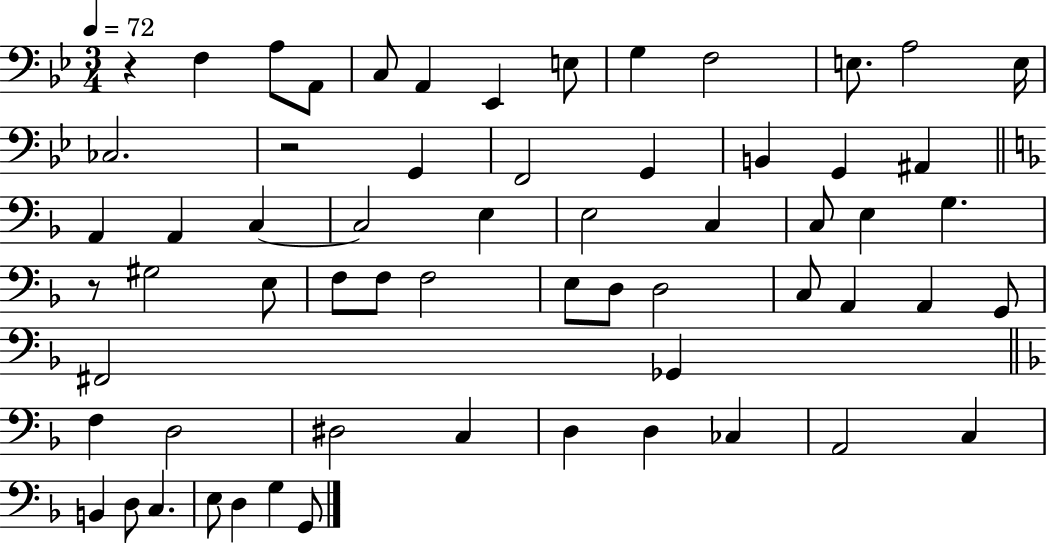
X:1
T:
M:3/4
L:1/8
Q:1/4=72
K:Bb clef=bass
z2 F,2 A, A,, | C, A,,2 E,,2 =E, | G,2 F,4 | =E,3/2 A,4 =E,/2 |
_C,6 | z4 G,,2 | F,,4 G,,2 | =B,,2 G,,2 ^A,,2 ||
K:Dm clef=bass
A,,2 A,,2 C,2- | C,4 E,2 | E,4 C,2 | C, E,2 G,3 |
z ^G,4 E, | F, F, F,4 | E, D, D,4 | C, A,,2 A,,2 G,, |
^F,,4 _G,,2 ||
K:Dm clef=bass
F,2 D,4 | ^D,4 C,2 | D,2 D,2 _C,2 | A,,4 C,2 |
=B,,2 D, C,3 | E, D,2 G,2 G,, |]